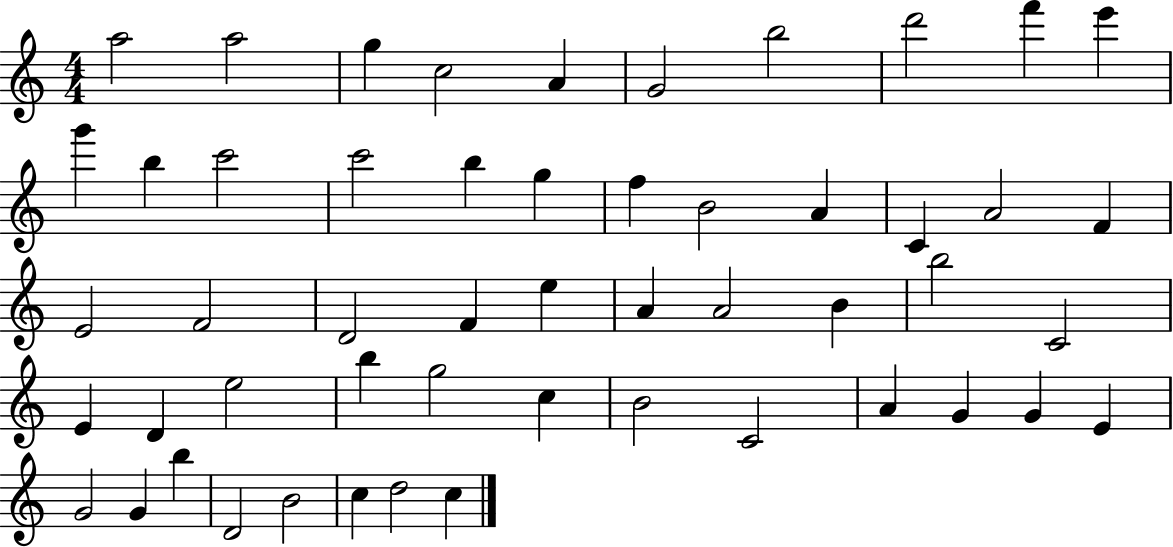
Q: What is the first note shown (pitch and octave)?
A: A5